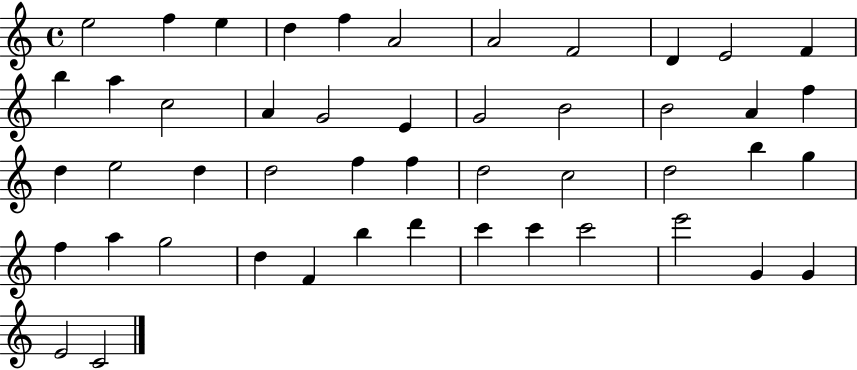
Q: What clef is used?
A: treble